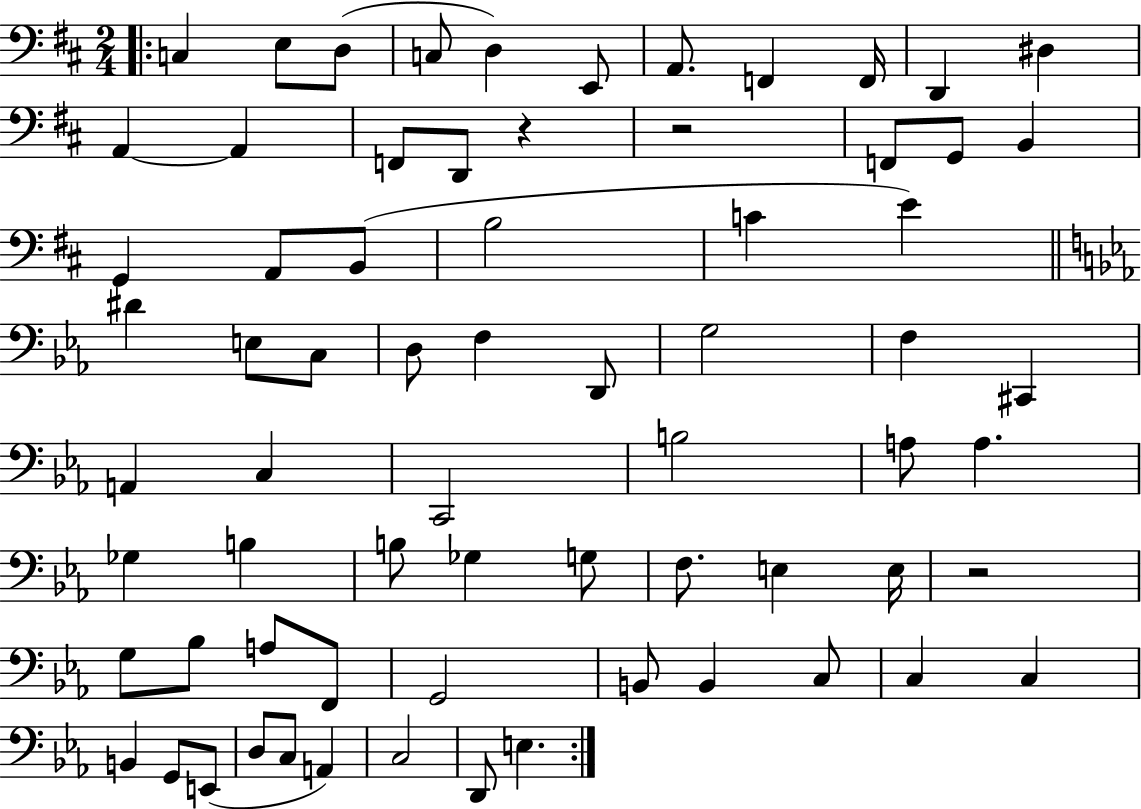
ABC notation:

X:1
T:
M:2/4
L:1/8
K:D clef=bass
|: =C,2 E, (D, | =C, D,2) E,, | A,,3/2 =F,,2 =F,,/2 | D,,2 ^D,2 |
A,,2- A,,2 | =F,, D,, z2 | z4 | =F,, G,, B,,2 |
G,,2 A,, (B,, | B,4 | =C2 E2) ||
K:Cm clef=bass
^D2 =E, C, | D, F,2 D,, | G,4 | F,2 ^C,,2 |
=A,,2 C,2 | C,,4 | =B,4 | =A, =A,3 |
_G,2 =B,2 | =B, _G,2 =G, | F,3/2 =E,2 =E,/2 | z4 |
G, B, =A, F,, | G,,4 | =B,, =B,,2 C, | C,2 C,2 |
=B,,2 G,, (=E,, | D, C, =A,,2) | C,4 | D,, =E,3 :|